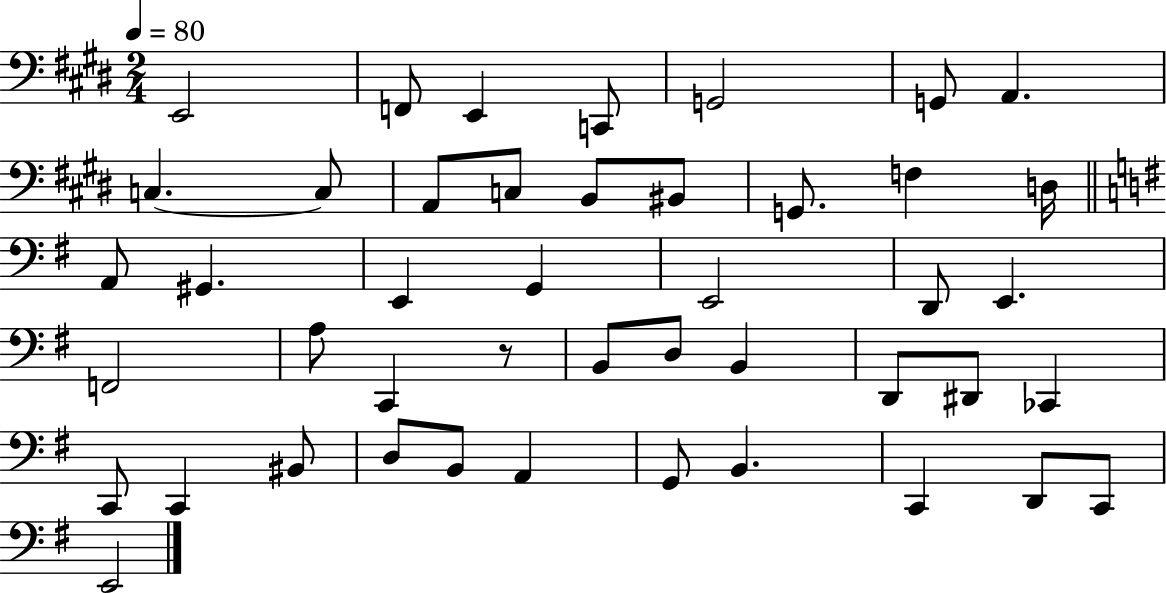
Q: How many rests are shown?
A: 1